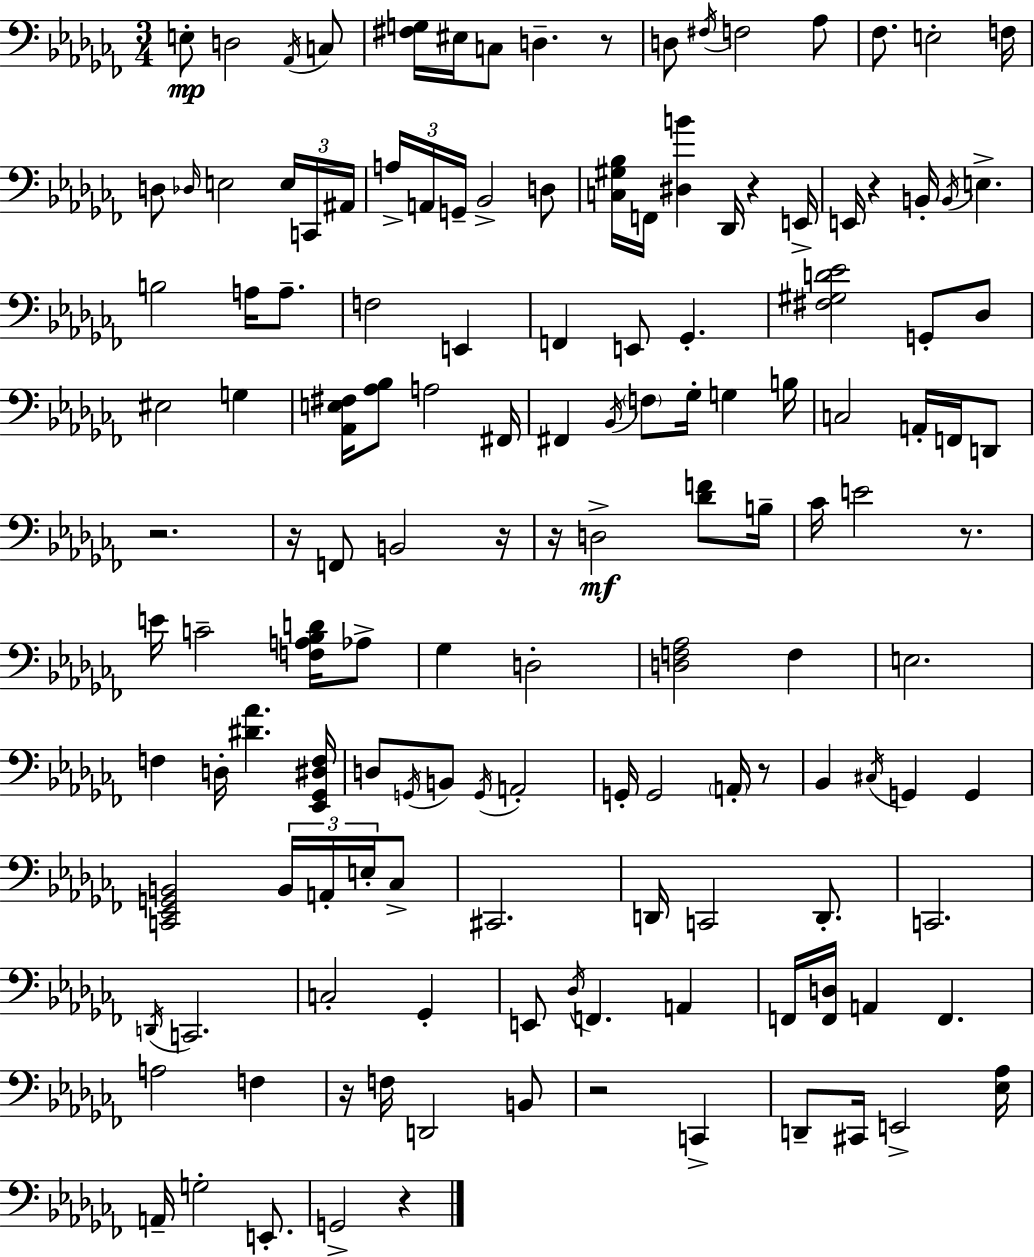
E3/e D3/h {Ab2/s} C3/e [F#3,G3]/s E#3/s C3/e D3/q. R/e D3/e {F#3/s} F3/h Ab3/e Fb3/e. E3/h F3/s D3/e {Db3/s} E3/h 3(E3/s C2/s A#2/s) 3(A3/s A2/s G2/s) Bb2/h D3/e [C3,G#3,Bb3]/s F2/s [D#3,B4]/q Db2/s R/q E2/s E2/s R/q B2/s {B2/s} E3/q. B3/h A3/s A3/e. F3/h E2/q F2/q E2/e Gb2/q. [F#3,G#3,D4,Eb4]/h G2/e Db3/e E#3/h G3/q [Ab2,E3,F#3]/s [Ab3,Bb3]/e A3/h F#2/s F#2/q {Bb2/s} F3/e Gb3/s G3/q B3/s C3/h A2/s F2/s D2/e R/h. R/s F2/e B2/h R/s R/s D3/h [Db4,F4]/e B3/s Cb4/s E4/h R/e. E4/s C4/h [F3,A3,Bb3,D4]/s Ab3/e Gb3/q D3/h [D3,F3,Ab3]/h F3/q E3/h. F3/q D3/s [D#4,Ab4]/q. [Eb2,Gb2,D#3,F3]/s D3/e {G2/s} B2/e {G2/s} A2/h G2/s G2/h A2/s R/e Bb2/q {C#3/s} G2/q G2/q [C2,Eb2,G2,B2]/h 3(B2/s A2/s E3/s) Cb3/e C#2/h. D2/s C2/h D2/e. C2/h. {D2/s} C2/h. C3/h Gb2/q E2/e {Db3/s} F2/q. A2/q F2/s [F2,D3]/s A2/q F2/q. A3/h F3/q R/s F3/s D2/h B2/e R/h C2/q D2/e C#2/s E2/h [Eb3,Ab3]/s A2/s G3/h E2/e. G2/h R/q